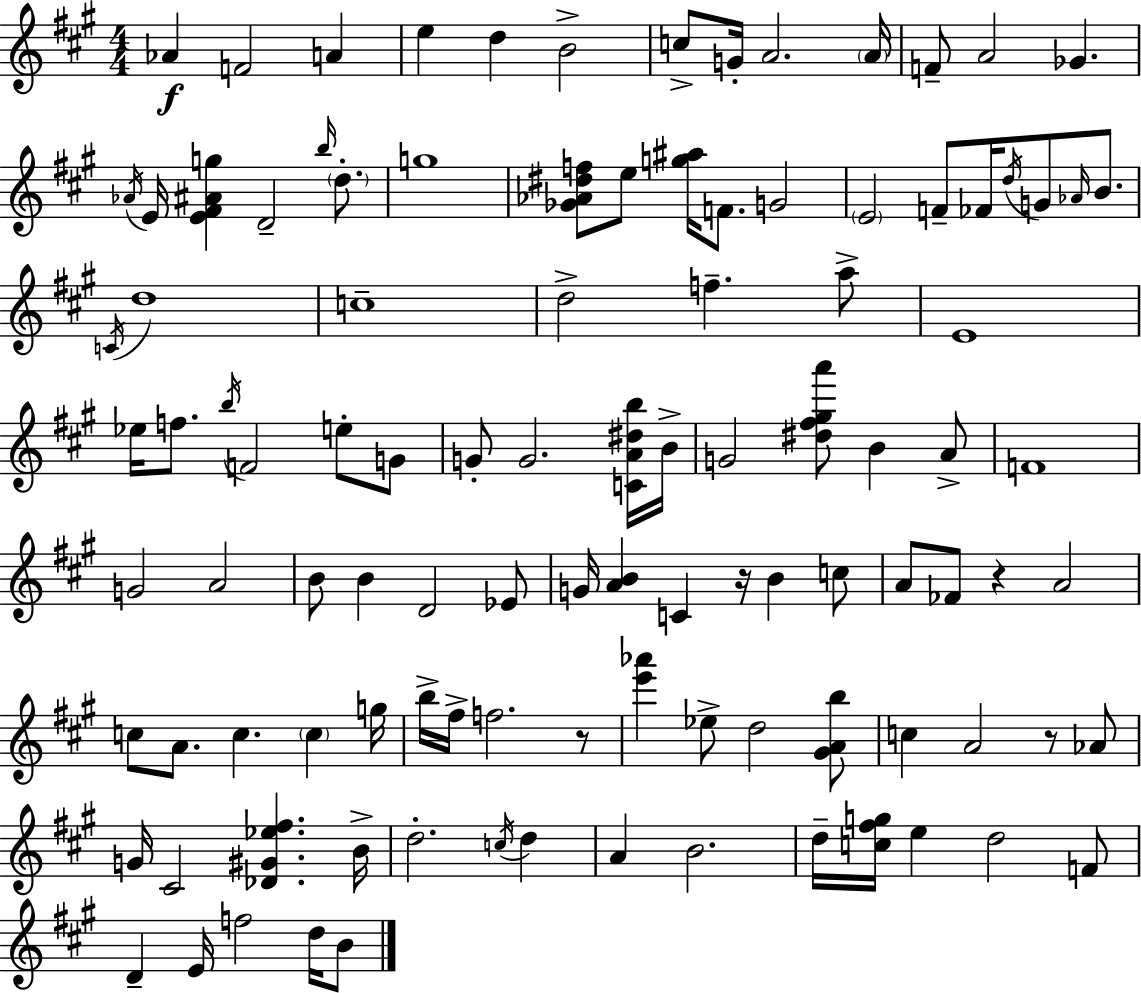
{
  \clef treble
  \numericTimeSignature
  \time 4/4
  \key a \major
  aes'4\f f'2 a'4 | e''4 d''4 b'2-> | c''8-> g'16-. a'2. \parenthesize a'16 | f'8-- a'2 ges'4. | \break \acciaccatura { aes'16 } e'16 <e' fis' ais' g''>4 d'2-- \grace { b''16 } \parenthesize d''8.-. | g''1 | <ges' aes' dis'' f''>8 e''8 <g'' ais''>16 f'8. g'2 | \parenthesize e'2 f'8-- fes'16 \acciaccatura { d''16 } g'8 \grace { aes'16 } b'8. | \break \acciaccatura { c'16 } d''1 | c''1-- | d''2-> f''4.-- a''8-> | e'1 | \break ees''16 f''8. \acciaccatura { b''16 } f'2 e''8-. g'8 | g'8-. g'2. <c' a' dis'' b''>16 b'16-> | g'2 <dis'' fis'' gis'' a'''>8 b'4 a'8-> | f'1 | \break g'2 a'2 | b'8 b'4 d'2 ees'8 | g'16 <a' b'>4 c'4 r16 b'4 c''8 | a'8 fes'8 r4 a'2 | \break c''8 a'8. c''4. \parenthesize c''4 g''16 | b''16-> fis''16-> f''2. r8 | <e''' aes'''>4 ees''8-> d''2 <gis' a' b''>8 | c''4 a'2 r8 aes'8 | \break g'16 cis'2 <des' gis' ees'' fis''>4. b'16-> | d''2.-. \acciaccatura { c''16 } d''4 | a'4 b'2. | d''16-- <c'' fis'' g''>16 e''4 d''2 f'8 | \break d'4-- e'16 f''2 d''16 b'8 | \bar "|."
}